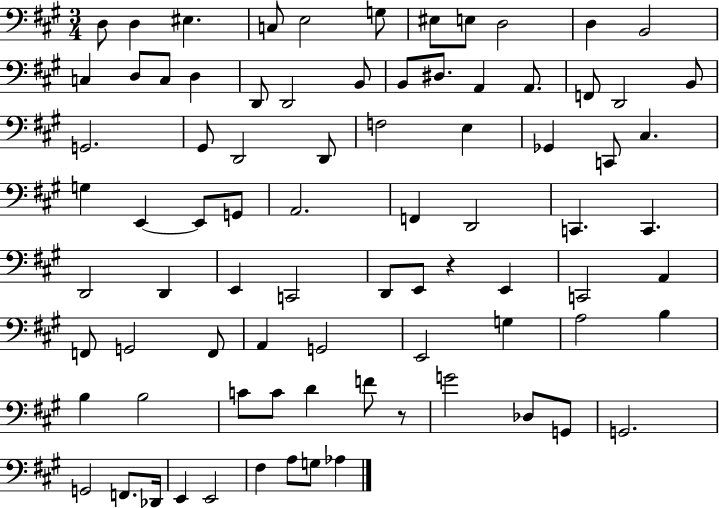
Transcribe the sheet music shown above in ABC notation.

X:1
T:
M:3/4
L:1/8
K:A clef=bass
D, D,2 ^E,3 | =C, E,4 =G, | ^E, =E, D,4 | D,2 B,,4 |
=C,2 D, =C, D,2 | D,, D,,4 B,, | B,, ^D,3/2 A,,2 A,,3/2 | =F,, D,,4 B,, |
=G,,6 | G,, D,,4 D,, | =F,4 E,2 | _G,,2 =C,, ^C,3 |
=G,2 E,,2- E,, =G,, | A,,6 | =F,,2 D,,4 | =C,,3 =C,,3 |
D,,4 D,,2 | E,,2 =C,,4 | D,, E,, z2 E,,2 | =C,,4 A,,2 |
=F,, =G,,4 =F,, | A,,2 =G,,4 | E,,4 =G,2 | A,4 B,2 |
B,2 B,4 | =C =C D2 =F z | =G4 _D, =G,, | =G,,6 |
=G,,4 =F,,3/2 _D,,/2 | E,,2 E,,4 | F,2 A, =G, _A,2 |]